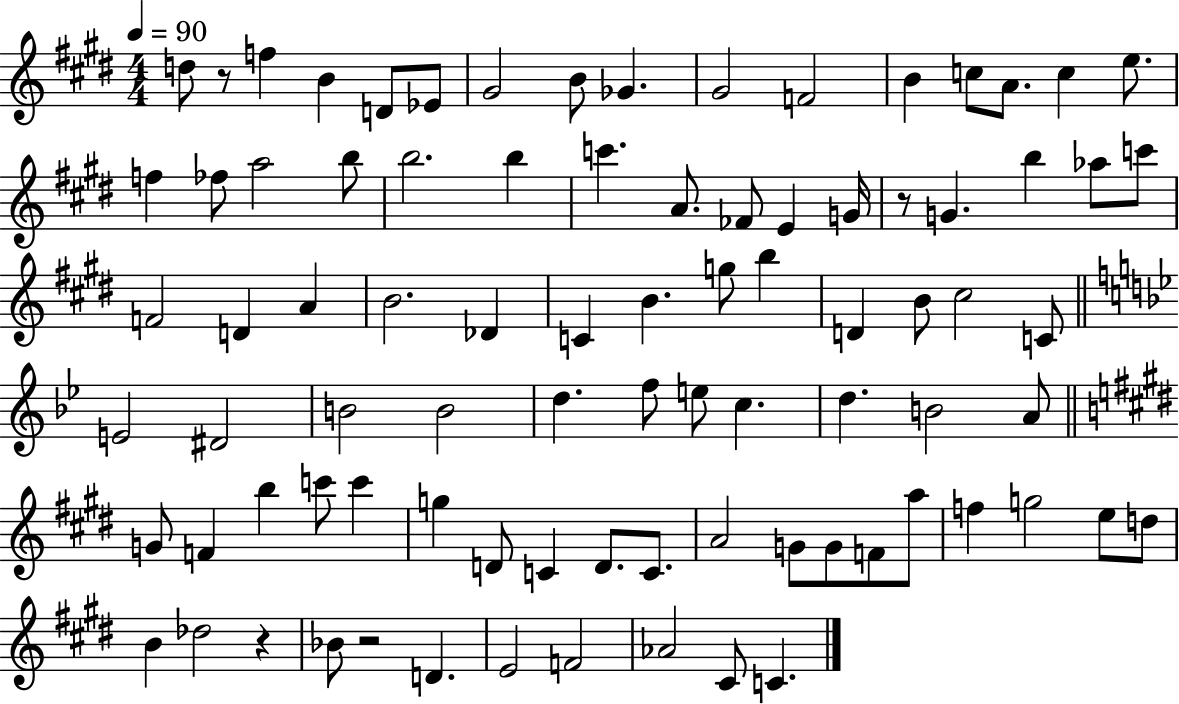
{
  \clef treble
  \numericTimeSignature
  \time 4/4
  \key e \major
  \tempo 4 = 90
  d''8 r8 f''4 b'4 d'8 ees'8 | gis'2 b'8 ges'4. | gis'2 f'2 | b'4 c''8 a'8. c''4 e''8. | \break f''4 fes''8 a''2 b''8 | b''2. b''4 | c'''4. a'8. fes'8 e'4 g'16 | r8 g'4. b''4 aes''8 c'''8 | \break f'2 d'4 a'4 | b'2. des'4 | c'4 b'4. g''8 b''4 | d'4 b'8 cis''2 c'8 | \break \bar "||" \break \key bes \major e'2 dis'2 | b'2 b'2 | d''4. f''8 e''8 c''4. | d''4. b'2 a'8 | \break \bar "||" \break \key e \major g'8 f'4 b''4 c'''8 c'''4 | g''4 d'8 c'4 d'8. c'8. | a'2 g'8 g'8 f'8 a''8 | f''4 g''2 e''8 d''8 | \break b'4 des''2 r4 | bes'8 r2 d'4. | e'2 f'2 | aes'2 cis'8 c'4. | \break \bar "|."
}